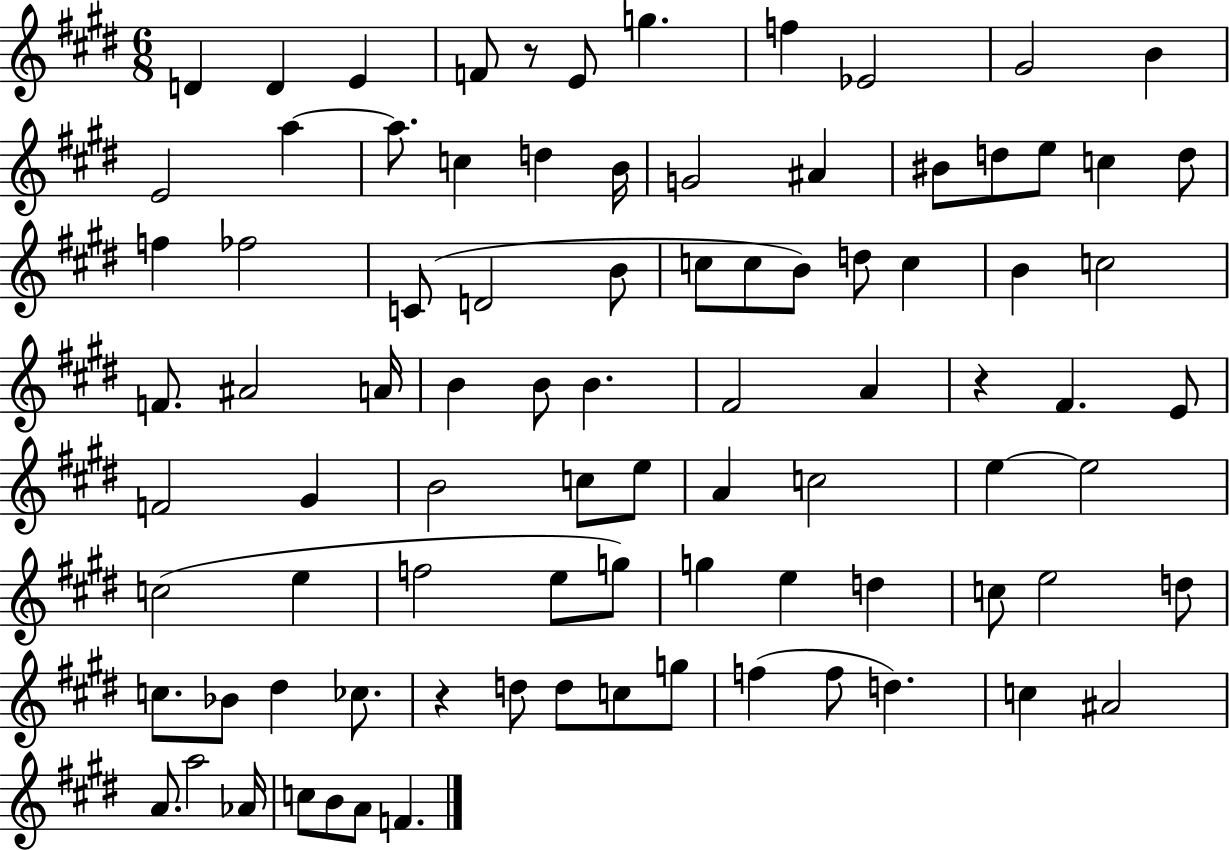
{
  \clef treble
  \numericTimeSignature
  \time 6/8
  \key e \major
  d'4 d'4 e'4 | f'8 r8 e'8 g''4. | f''4 ees'2 | gis'2 b'4 | \break e'2 a''4~ | a''8. c''4 d''4 b'16 | g'2 ais'4 | bis'8 d''8 e''8 c''4 d''8 | \break f''4 fes''2 | c'8( d'2 b'8 | c''8 c''8 b'8) d''8 c''4 | b'4 c''2 | \break f'8. ais'2 a'16 | b'4 b'8 b'4. | fis'2 a'4 | r4 fis'4. e'8 | \break f'2 gis'4 | b'2 c''8 e''8 | a'4 c''2 | e''4~ e''2 | \break c''2( e''4 | f''2 e''8 g''8) | g''4 e''4 d''4 | c''8 e''2 d''8 | \break c''8. bes'8 dis''4 ces''8. | r4 d''8 d''8 c''8 g''8 | f''4( f''8 d''4.) | c''4 ais'2 | \break a'8. a''2 aes'16 | c''8 b'8 a'8 f'4. | \bar "|."
}